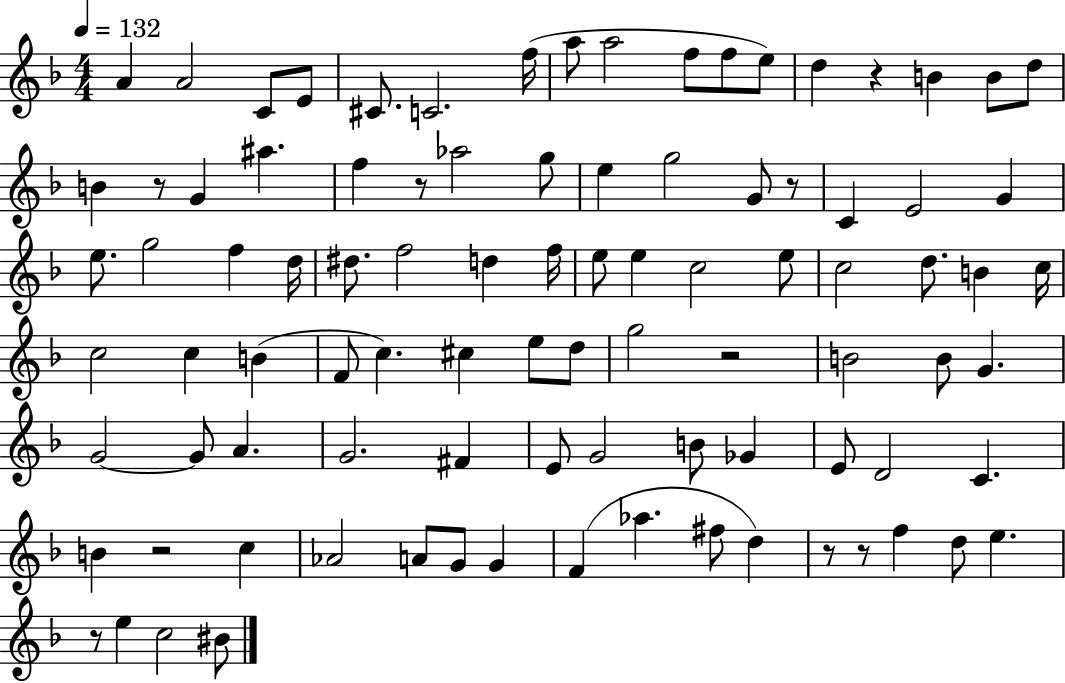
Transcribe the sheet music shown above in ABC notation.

X:1
T:
M:4/4
L:1/8
Q:1/4=132
K:F
A2 A4 C E | ^C3/2 =C6 (f/2 | a a4 f f e) | d2 z2 =B2 =B d |
=B2 z G2 ^a3 | f2 z _a4 g | e2 g4 G z | C2 E4 G2 |
e3/2 g4 f2 d/2 | ^d3/2 f4 =d2 f/2 | e e2 c4 e | c4 d3/2 =B2 c/2 |
c4 c2 (=B2 | F c3) ^c2 e d | g4 z4 | =B4 =B G3 |
G4- G A3 | G6 ^F2 | E G4 =B _G2 | E D4 C3 |
=B2 z4 c2 | _A4 =A G G2 | (F2 _a3 ^f d2) | z z f2 d e3 |
z e2 c4 ^B |]